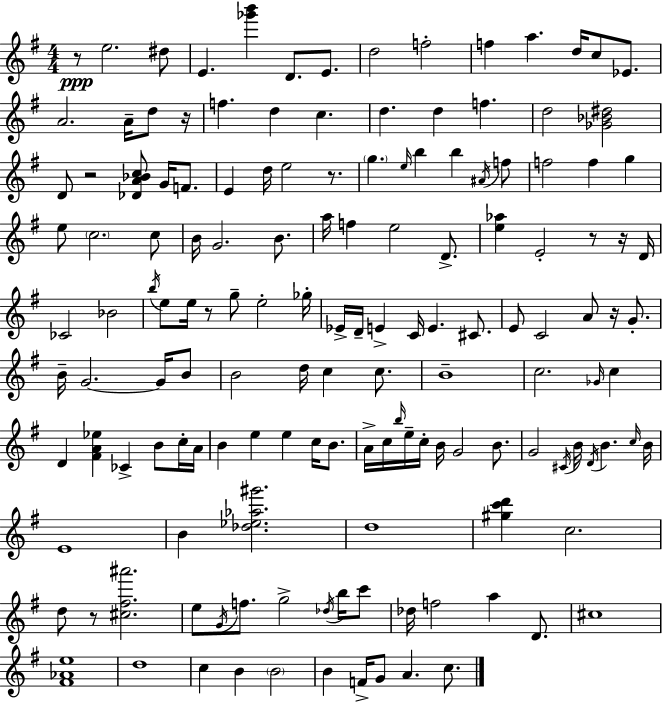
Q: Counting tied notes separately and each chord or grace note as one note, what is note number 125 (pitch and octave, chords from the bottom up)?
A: Db5